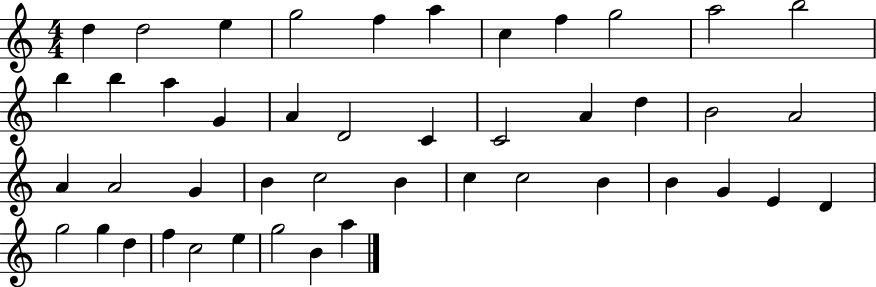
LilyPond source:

{
  \clef treble
  \numericTimeSignature
  \time 4/4
  \key c \major
  d''4 d''2 e''4 | g''2 f''4 a''4 | c''4 f''4 g''2 | a''2 b''2 | \break b''4 b''4 a''4 g'4 | a'4 d'2 c'4 | c'2 a'4 d''4 | b'2 a'2 | \break a'4 a'2 g'4 | b'4 c''2 b'4 | c''4 c''2 b'4 | b'4 g'4 e'4 d'4 | \break g''2 g''4 d''4 | f''4 c''2 e''4 | g''2 b'4 a''4 | \bar "|."
}